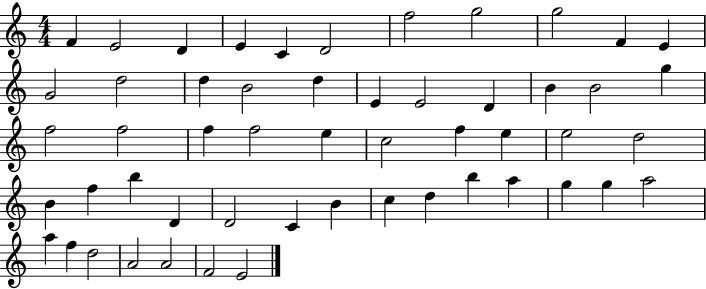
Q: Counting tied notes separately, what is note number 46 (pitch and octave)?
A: A5